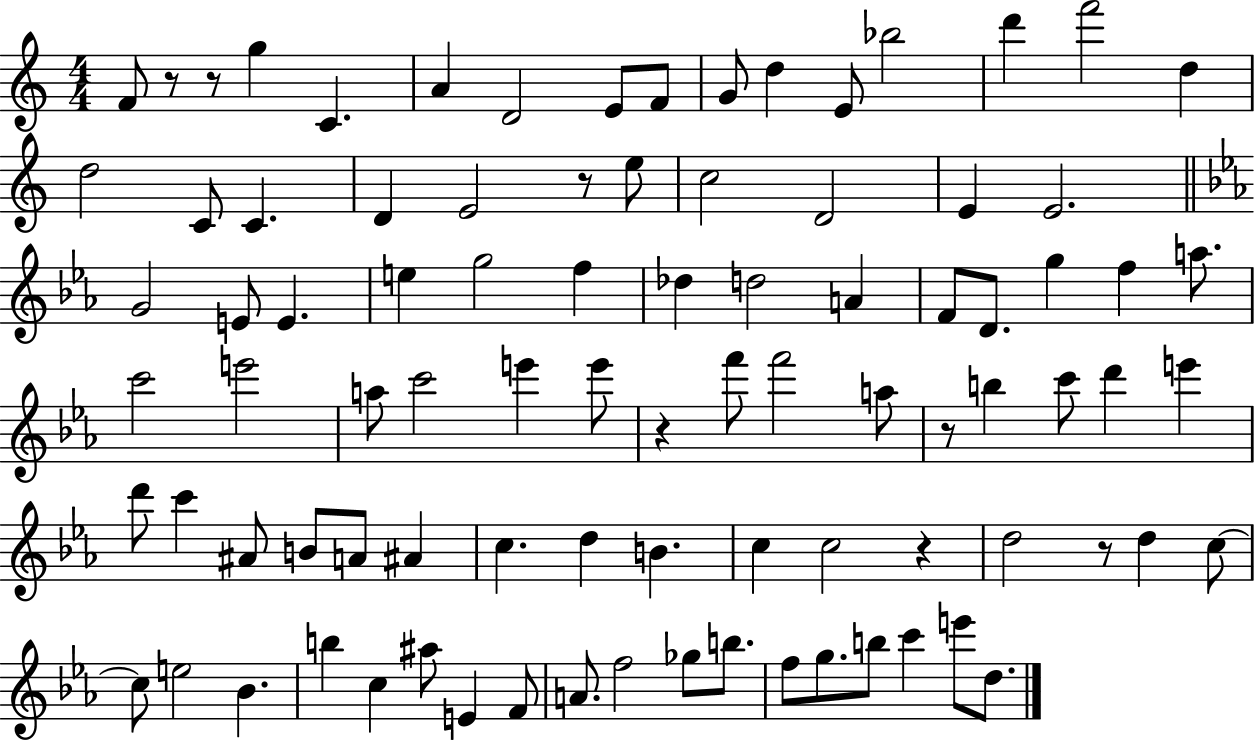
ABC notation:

X:1
T:
M:4/4
L:1/8
K:C
F z z g2 C3 | A2 D4 E F | G d2 E _b4 | d'2 f'4 d2 |
d4 C C3 | D2 E4 z e | c4 D4 | E2 E6 ||
K:Eb
G4 =E =E3 | =e2 g4 f2 | _d2 =d4 =A2 | F D3/2 g2 f2 =a3/2 |
c'4 =e'4 | =a c'4 =e'2 =e' | z2 f' f'4 =a | z =b2 c' d'2 =e'2 |
d' c'2 ^A =B =A ^A2 | c3 d2 =B3 | c2 c4 z2 | d4 z d2 c- |
c =e4 B3 | =b2 c2 ^a =E2 F | =A3/2 f4 _g =b3/2 | f g3/2 =b c'2 =e' d3/2 |]